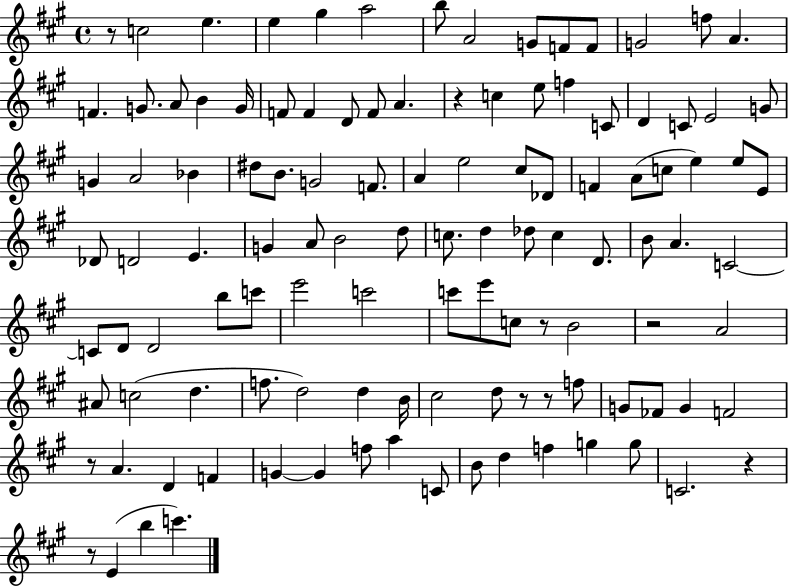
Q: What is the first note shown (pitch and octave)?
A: C5